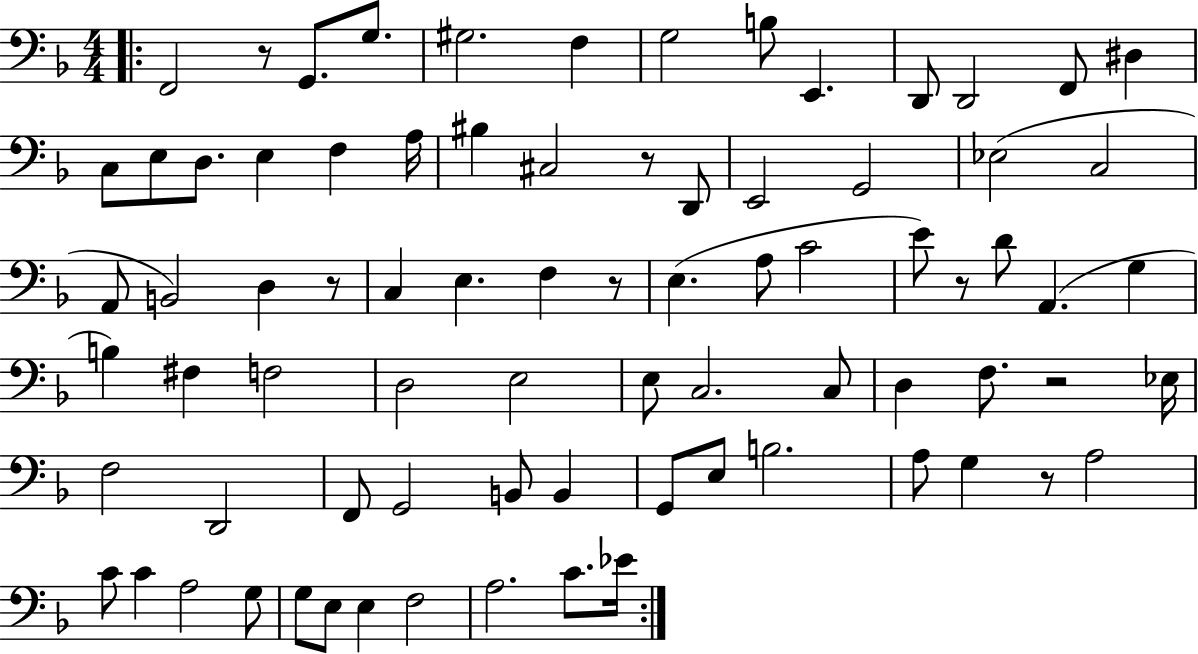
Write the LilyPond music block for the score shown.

{
  \clef bass
  \numericTimeSignature
  \time 4/4
  \key f \major
  \repeat volta 2 { \bar ".|:" f,2 r8 g,8. g8. | gis2. f4 | g2 b8 e,4. | d,8 d,2 f,8 dis4 | \break c8 e8 d8. e4 f4 a16 | bis4 cis2 r8 d,8 | e,2 g,2 | ees2( c2 | \break a,8 b,2) d4 r8 | c4 e4. f4 r8 | e4.( a8 c'2 | e'8) r8 d'8 a,4.( g4 | \break b4) fis4 f2 | d2 e2 | e8 c2. c8 | d4 f8. r2 ees16 | \break f2 d,2 | f,8 g,2 b,8 b,4 | g,8 e8 b2. | a8 g4 r8 a2 | \break c'8 c'4 a2 g8 | g8 e8 e4 f2 | a2. c'8. ees'16 | }
}